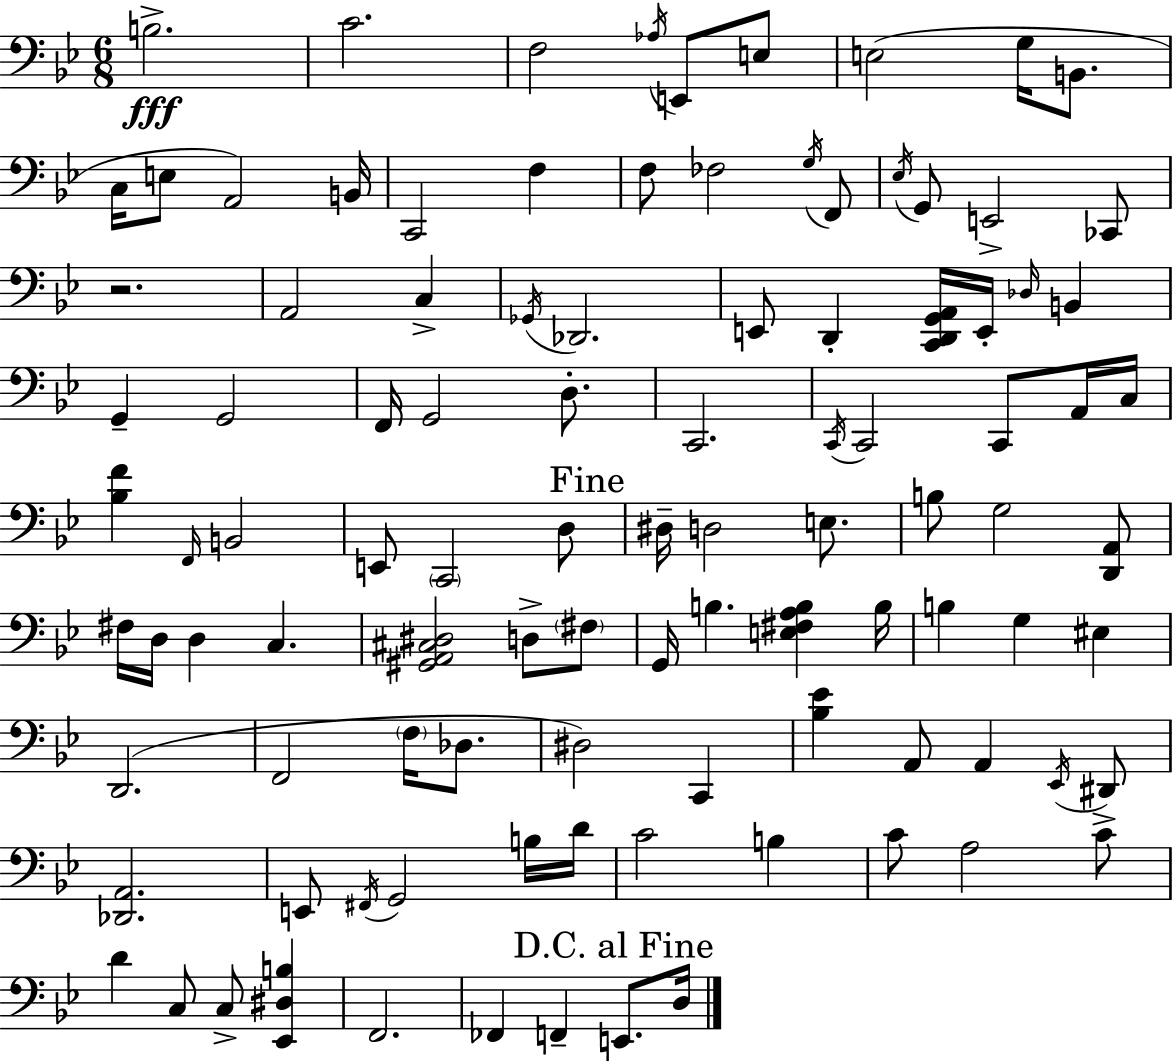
X:1
T:
M:6/8
L:1/8
K:Bb clef=bass
!fff!!accent!=B,6 | C6 | F,4 {/_A,/2} =E,, =E, | (=E,4 G,/2 =B,,3/2 |
C,/2 =E, A,,4) =B,,/2 | C,,4 F,2 | F, _F,4 {/G,/2} =F,, | {/E,/2} G,, !accent!=E,,4 _C,, |
z6 | A,,4 !accent!C,2 | {/_G,,/2} _D,,6 | =E,, .D,,2 [C,,D,,G,,A,,]/2 .=E,,/2 {_D,/2} =B,,2 |
!tenuto!G,,2 G,,4 | F,,/2 G,,4 .D,3/2 | C,,6 | {/C,,/2} C,,4 C,, A,,/2 C,/2 |
[B,F]2 {F,,/2} =B,,4 | =E,, C,,4 D, "^Fine"| !tenuto!^D,/2 =D,4 =E,3/2 | =B, G,4 [D,,A,,] |
^F,/2 D,/2 D,2 C,3 | [^G,,A,,^C,^D,]4 !accent!=D, ^F, | G,,/2 =B,3 [=E,^F,A,=B,]2 =B,/2 | =B,2 G,2 ^E,2 |
(D,,6 | F,,4 F,/2 _D,3/2 | ^D,4) C,,2 | [B,E]2 A,, A,,2 {/E,,/2} ^D,, |
[_D,,A,,]6 | =E,, {/^F,,/2} G,,4 =B,/2 D/2 | C4 =B,2 | C A,4 !accent!C |
D2 C, !accent!C, [E,,^D,=B,]2 | F,,6 | _F,,2 !tenuto!=F,,2 =E,,3/2 D,/2 "^D.C. al Fine"|]